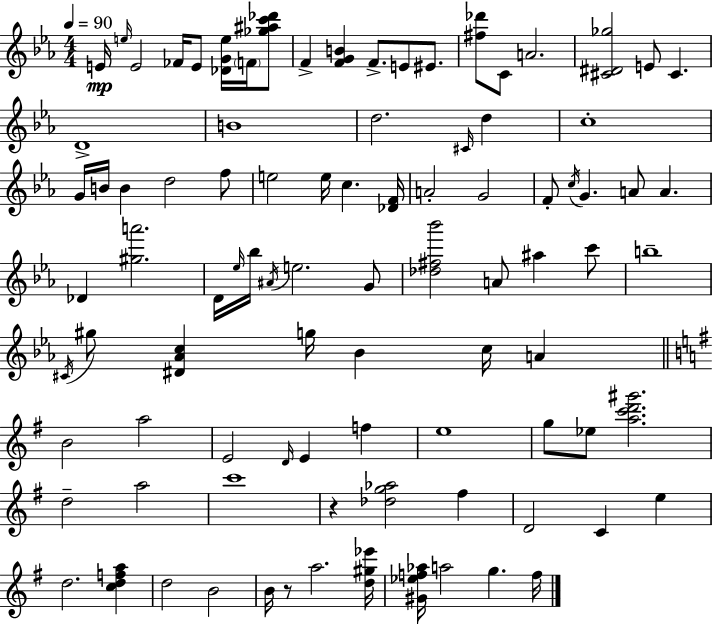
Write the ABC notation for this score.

X:1
T:
M:4/4
L:1/8
Q:1/4=90
K:Cm
!mp!=E/2 {=e/2} =E4 _F/2 =E [_DG=e]/2 =F/2 [_g^ac'_d'] | !accent!F2 [FG=B]2 !accent!F3/2 =E ^E3/2 | [^f_d'] C =A6 | [^C^D_g]4 =E ^C3 |
!accent!D8 | =B8 | d6 {^C/2} d2 | .c8 |
G/2 =B/2 =B2 d4 f | =e4 =e/2 c3 [_DF]/2 | .=A4 G4 | .F {/c/2} G3 =A =A3 |
_D2 [^g=a']6 | D/2 {e/2} b/2 {/^A/2} =e6 G | [_d^fb']4 =A ^a2 c' | !tenuto!=b8 |
{/^C/2} ^g [^DA=c]2 =g/2 B2 =c/2 =A2 ||
K:G
B4 a4 | E4 {D/2} E2 =f2 | e8 | g _e [ac'd'^g']6 |
!tenuto!d4 a4 | c'8 | z2 [_dg_a]4 f2 | D4 C2 e2 |
d6 [cd=fa]2 | d4 B4 | B/2 z a6 [d^g_e']/2 | [^G_e=f_a]/2 =a4 =g3 =f/2 |]